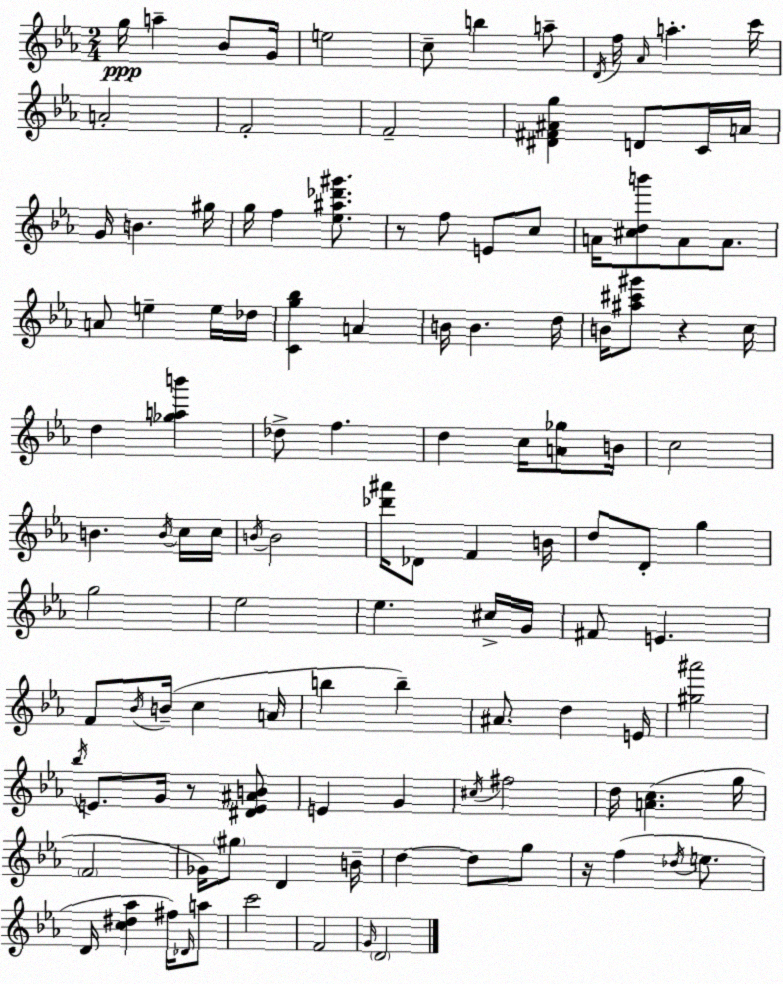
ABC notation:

X:1
T:
M:2/4
L:1/8
K:Eb
!ppp!g/2 !tenuto!=a2 B G/2 | =e4 | !tenuto!c =b2 !tenuto!=a | {/D/2} f/2 {A/2} .=a3 c'/2 |
.=A4 | .F4 | !tenuto!F4 | [^D^F^Ag]2 =D C/2 =A/2 |
G/2 =B3 ^g/2 | g/2 f2 [e^a_d'^g']3/2 | z f =E c | =A/2 [^cd=b'] =A =A3/2 |
=A !tenuto!=e2 =e/2 _d/2 | [Cgb]2 =A2 | =B/2 =B3 d/2 | =B/2 [^a^c'^g'] z2 =c/2 |
d2 [_g=a=b']2 | !accent!_d f3 | d2 c/2 [=A_g] =B/2 | c4 |
=B3 {/=B/2} c/2 c/2 | {/=B/2} =B4 | [_d'^a']/2 _D F2 =B/2 | d .D g2 |
g4 | e4 | e3 !accent!^c/2 G/2 | ^F =E3 |
F {/B/2} (!tenuto!=B/2 c2 =A/2 | =b2 !tenuto!=b2) | ^A3/2 d2 =E/2 | [^g^a']4 |
{/b/2} =E3/2 G/2 z [^D=E^A=B] | =E2 G2 | {/^c/2} ^f4 | d/2 ([=Ac]3 g/2 |
F4 | _G/2) ^g D2 !tenuto!=B/2 | d2- d g | z/2 (f2 {/_d/2} =e3/2 |
D/2 [c^da]2 ^f/2) {_D/2} =a | c'4 | F4 | {G/2} D4 |]